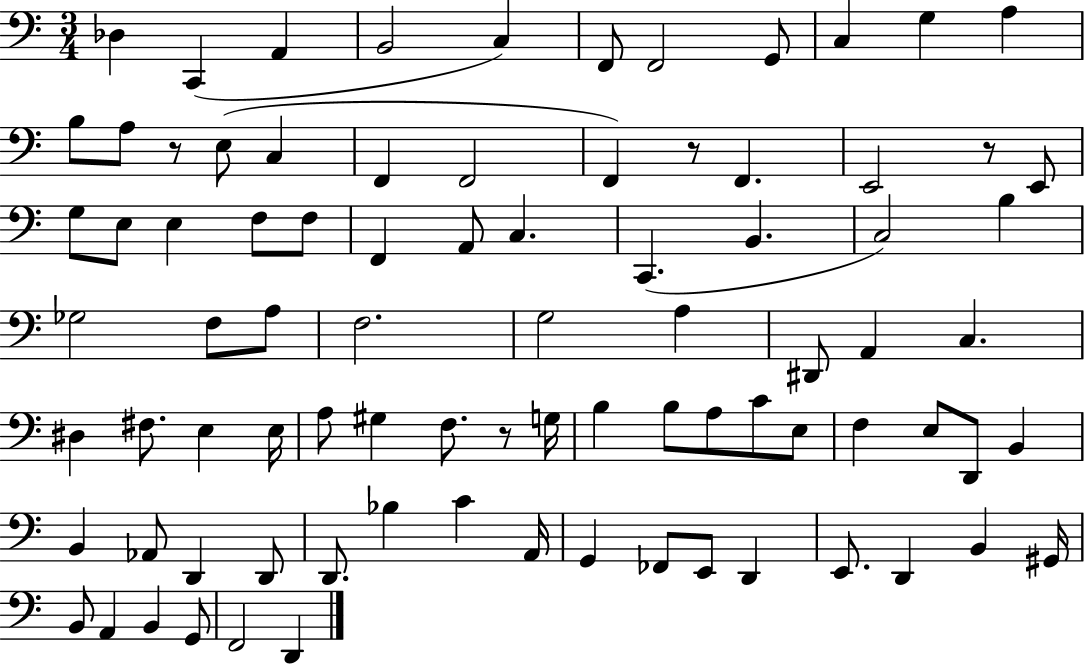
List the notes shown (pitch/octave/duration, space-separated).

Db3/q C2/q A2/q B2/h C3/q F2/e F2/h G2/e C3/q G3/q A3/q B3/e A3/e R/e E3/e C3/q F2/q F2/h F2/q R/e F2/q. E2/h R/e E2/e G3/e E3/e E3/q F3/e F3/e F2/q A2/e C3/q. C2/q. B2/q. C3/h B3/q Gb3/h F3/e A3/e F3/h. G3/h A3/q D#2/e A2/q C3/q. D#3/q F#3/e. E3/q E3/s A3/e G#3/q F3/e. R/e G3/s B3/q B3/e A3/e C4/e E3/e F3/q E3/e D2/e B2/q B2/q Ab2/e D2/q D2/e D2/e. Bb3/q C4/q A2/s G2/q Fb2/e E2/e D2/q E2/e. D2/q B2/q G#2/s B2/e A2/q B2/q G2/e F2/h D2/q